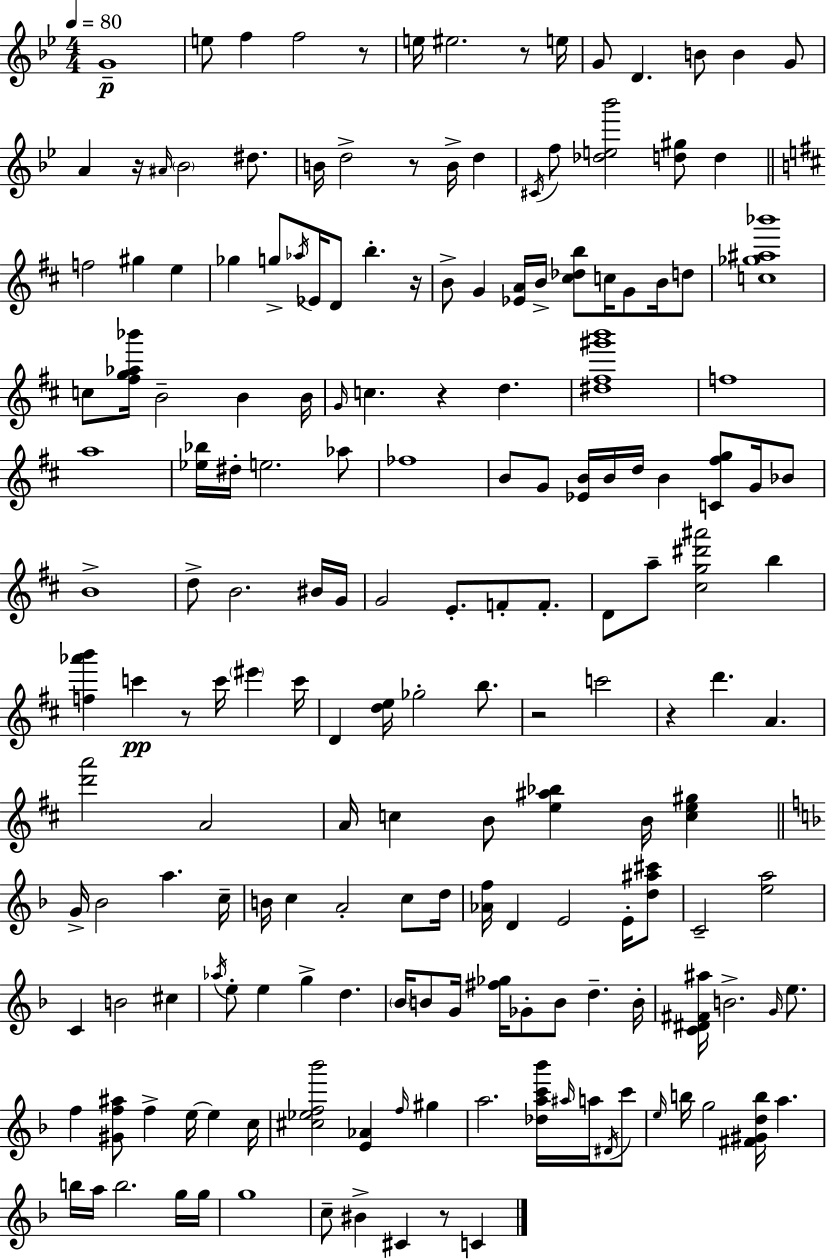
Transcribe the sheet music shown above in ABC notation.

X:1
T:
M:4/4
L:1/8
Q:1/4=80
K:Bb
!p!!tenuto!G8 | =e f2 f4 z | =e/2 ^e6 z =e/2 | G D3 =B =B2 G |
A2 z/2 {^A/2} B4 ^d3/2 | =B/2 !accent!d4 z !accent!=B/2 d2 | {/^C/2} f [_d=eb']4 [=d^g] =d2 ||
K:D
=f4 ^g2 e2 | _g2 !accent!=g {/_a/2} _E/2 D .b3 z/2 | !accent!B G2 [_EA]/2 !accent!B/2 [c_db] =c/2 G B/2 =d | [=c_g^a_b']8 |
=c [fg_a_b']/2 !tenuto!=B4 =B2 =B/2 | {G/2} =c3 z2 d3 | [^df^g'b']8 | =f8 |
a8 | [_e_b]/2 .^d/2 =e6 _a | _f8 | B G [_EB]/2 B/2 d/2 B2 [=Cfg] G/2 _B |
!accent!B8 | !accent!d B6 ^B/2 G/2 | G4 .E3/2 .=F .=F3/2 | D !tenuto!a [cg^d'^a']4 b2 |
[=f_a'b']2 !pp!=c'2 z =c'/2 ^e'2 =c'/2 | D2 [de]/2 ._g4 b3/2 | z4 =c'4 | z2 d'3 A3 |
[d'a']4 A4 | A/2 =c2 B [e^a_b]2 =B/2 [=ce^g]2 ||
K:F
!accent!G/2 B4 a3 !tenuto!c/2 | =B/2 c2 .A4 c d/2 | [_Af]/2 D2 E4 .E/2 [d^a^c'] | !tenuto!C4 [ea]4 |
C2 =B4 ^c2 | {/_a/2} .e e2 !accent!g2 d3 | B/2 =B G/2 [^f_g]/2 ._G =B !tenuto!d3 .=B/2 | [C^D^F^a]/2 !accent!=B6 {G/2} e3/2 |
f2 [^Gf^a] !accent!f2 e/2- e2 c/2 | [^c_efb']4 [=E_A]2 {f/2} ^g2 | a6 [_dac'b']/2 {^a/2} =a/2 {/^D/2} c' | {e/2} =b/2 g4 [^F^Gd=b]/2 a3 |
=b/2 a/2 =b6 g/2 g/2 | g8 | !tenuto!c !accent!^B2 ^C2 z =C2 |]